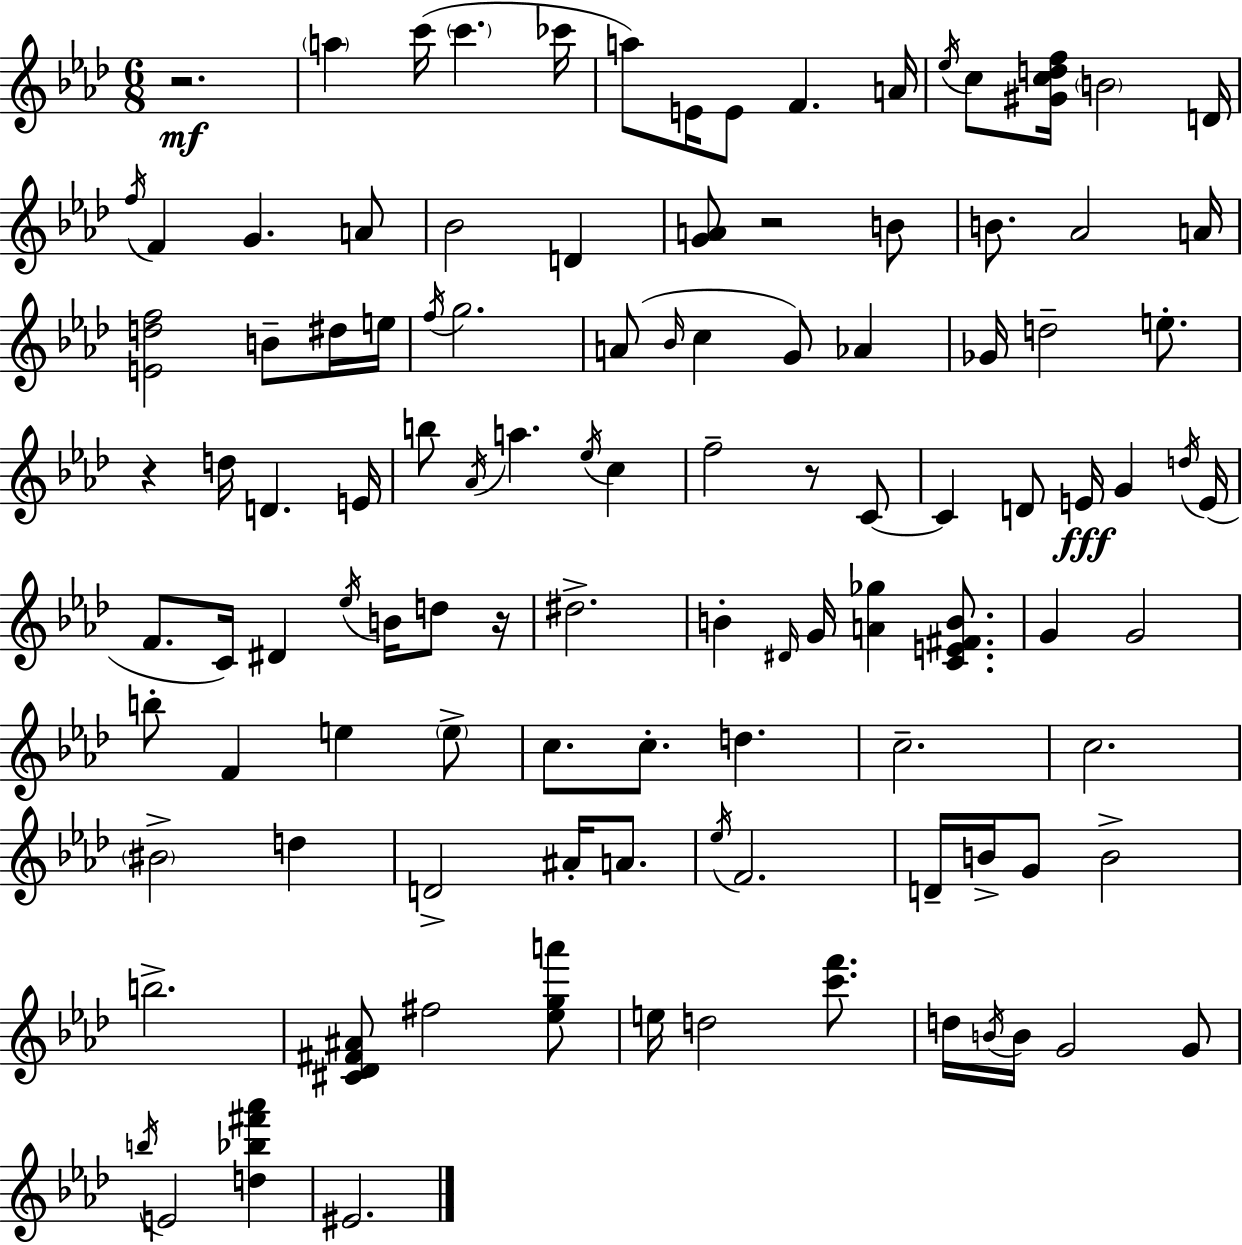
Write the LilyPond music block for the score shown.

{
  \clef treble
  \numericTimeSignature
  \time 6/8
  \key aes \major
  r2.\mf | \parenthesize a''4 c'''16( \parenthesize c'''4. ces'''16 | a''8) e'16 e'8 f'4. a'16 | \acciaccatura { ees''16 } c''8 <gis' c'' d'' f''>16 \parenthesize b'2 d'16 | \break \acciaccatura { f''16 } f'4 g'4. a'8 | bes'2 d'4 | <g' a'>8 r2 b'8 | b'8. aes'2 a'16 | \break <e' d'' f''>2 b'8-- dis''16 e''16 | \acciaccatura { f''16 } g''2. | a'8( \grace { bes'16 } c''4 g'8) aes'4 | ges'16 d''2-- e''8.-. | \break r4 d''16 d'4. e'16 | b''8 \acciaccatura { aes'16 } a''4. \acciaccatura { ees''16 } c''4 | f''2-- r8 c'8~ | c'4 d'8 e'16\fff g'4 \acciaccatura { d''16 } e'16( | \break f'8. c'16) dis'4 \acciaccatura { ees''16 } b'16 d''8 r16 | dis''2.-> | b'4-. \grace { dis'16 } g'16 <a' ges''>4 <c' e' fis' b'>8. | g'4 g'2 | \break b''8-. f'4 e''4 \parenthesize e''8-> | c''8. c''8.-. d''4. | c''2.-- | c''2. | \break \parenthesize bis'2-> d''4 | d'2-> ais'16-. a'8. | \acciaccatura { ees''16 } f'2. | d'16-- b'16-> g'8 b'2-> | \break b''2.-> | <cis' des' fis' ais'>8 fis''2 <ees'' g'' a'''>8 | e''16 d''2 <c''' f'''>8. | d''16 \acciaccatura { b'16 } b'16 g'2 g'8 | \break \acciaccatura { b''16 } e'2 <d'' bes'' fis''' aes'''>4 | eis'2. | \bar "|."
}